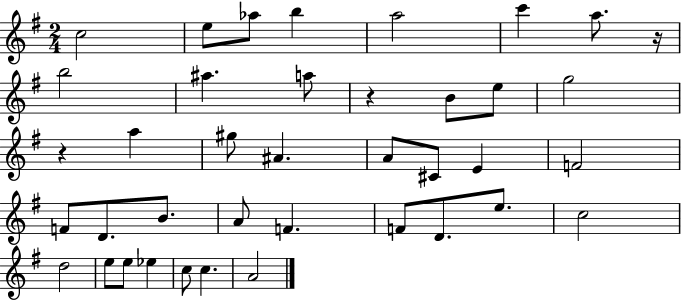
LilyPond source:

{
  \clef treble
  \numericTimeSignature
  \time 2/4
  \key g \major
  c''2 | e''8 aes''8 b''4 | a''2 | c'''4 a''8. r16 | \break b''2 | ais''4. a''8 | r4 b'8 e''8 | g''2 | \break r4 a''4 | gis''8 ais'4. | a'8 cis'8 e'4 | f'2 | \break f'8 d'8. b'8. | a'8 f'4. | f'8 d'8. e''8. | c''2 | \break d''2 | e''8 e''8 ees''4 | c''8 c''4. | a'2 | \break \bar "|."
}